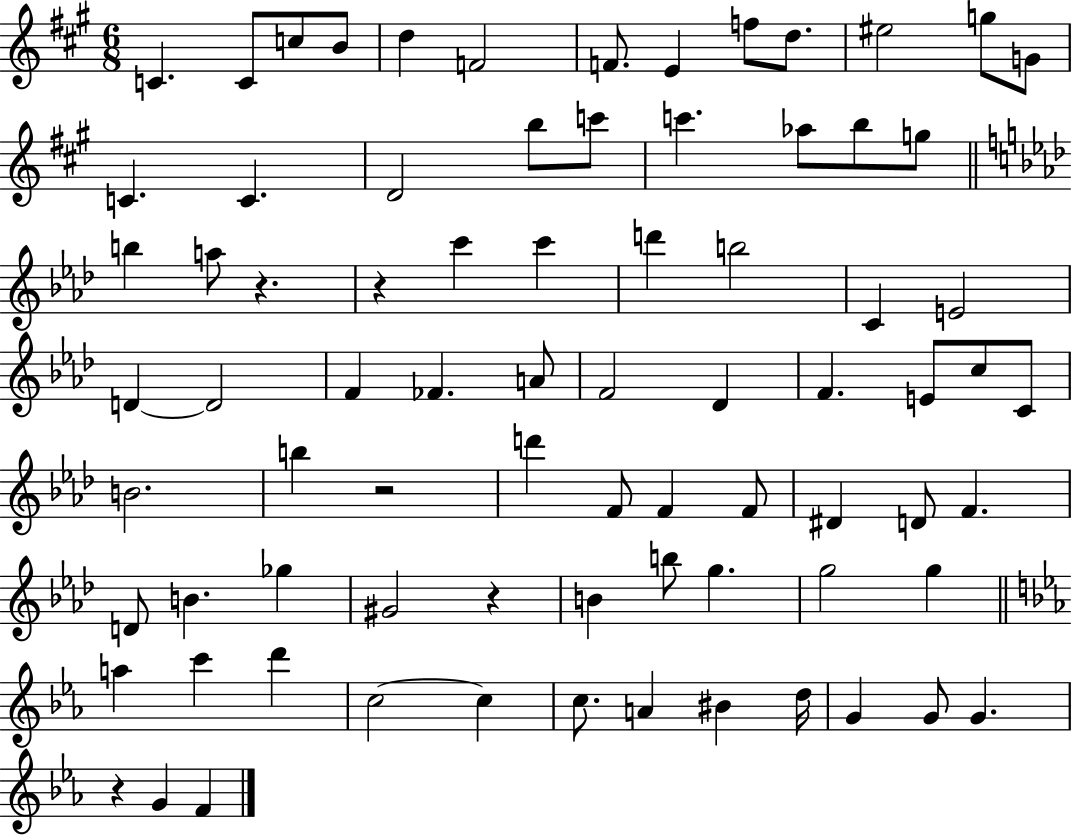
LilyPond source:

{
  \clef treble
  \numericTimeSignature
  \time 6/8
  \key a \major
  c'4. c'8 c''8 b'8 | d''4 f'2 | f'8. e'4 f''8 d''8. | eis''2 g''8 g'8 | \break c'4. c'4. | d'2 b''8 c'''8 | c'''4. aes''8 b''8 g''8 | \bar "||" \break \key f \minor b''4 a''8 r4. | r4 c'''4 c'''4 | d'''4 b''2 | c'4 e'2 | \break d'4~ d'2 | f'4 fes'4. a'8 | f'2 des'4 | f'4. e'8 c''8 c'8 | \break b'2. | b''4 r2 | d'''4 f'8 f'4 f'8 | dis'4 d'8 f'4. | \break d'8 b'4. ges''4 | gis'2 r4 | b'4 b''8 g''4. | g''2 g''4 | \break \bar "||" \break \key ees \major a''4 c'''4 d'''4 | c''2~ c''4 | c''8. a'4 bis'4 d''16 | g'4 g'8 g'4. | \break r4 g'4 f'4 | \bar "|."
}